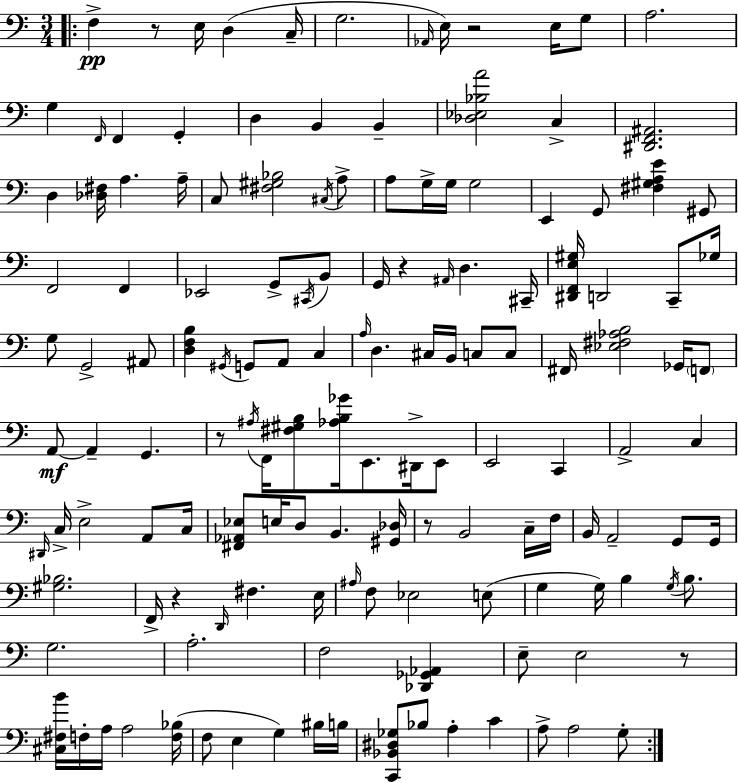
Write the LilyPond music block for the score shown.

{
  \clef bass
  \numericTimeSignature
  \time 3/4
  \key a \minor
  \repeat volta 2 { \bar ".|:" f4->\pp r8 e16 d4( c16-- | g2. | \grace { aes,16 } e16) r2 e16 g8 | a2. | \break g4 \grace { f,16 } f,4 g,4-. | d4 b,4 b,4-- | <des ees bes a'>2 c4-> | <dis, f, ais,>2. | \break d4 <des fis>16 a4. a16-- | c8 <fis gis bes>2 \acciaccatura { cis16 } a8-> | a8 g16-> g16 g2 | e,4 g,8 <fis gis a e'>4 gis,8 | \break f,2 f,4 | ees,2 g,8-> \acciaccatura { cis,16 } b,8 | g,16 r4 \grace { ais,16 } d4. cis,16-- | <dis, f, e gis>16 d,2 c,8-- ges16 | \break g8 g,2-> ais,8 | <d f b>4 \acciaccatura { gis,16 } g,8 a,8 c4 | \grace { a16 } d4. cis16 b,16 c8 c8 | fis,16 <ees fis aes b>2 ges,16 \parenthesize f,8 | \break a,8~\mf a,4-- g,4. | r8 \acciaccatura { ais16 } f,16 <fis gis b>8 <aes b ges'>16 e,8. dis,16-> e,8 | e,2 c,4 | a,2-> c4 | \break \grace { dis,16 } c16-> e2-> a,8 c16 | <fis, aes, ees>8 e16 d8 b,4. <gis, des>16 | r8 b,2 c16-- f16 | b,16 a,2-- g,8 g,16 | \break <gis bes>2. | f,16-> r4 \grace { d,16 } fis4. e16 | \grace { ais16 } f8 ees2 e8( | g4 g16) b4 \acciaccatura { g16 } b8. | \break g2. | a2.-. | f2 <des, ges, aes,>4 | e8-- e2 r8 | \break <cis fis b'>16 f16-. a16 a2 <f bes>16( | f8 e4 g4) bis16 b16 | <c, bes, dis ges>8 bes8 a4-. c'4 | a8-> a2 g8-. | \break }
}